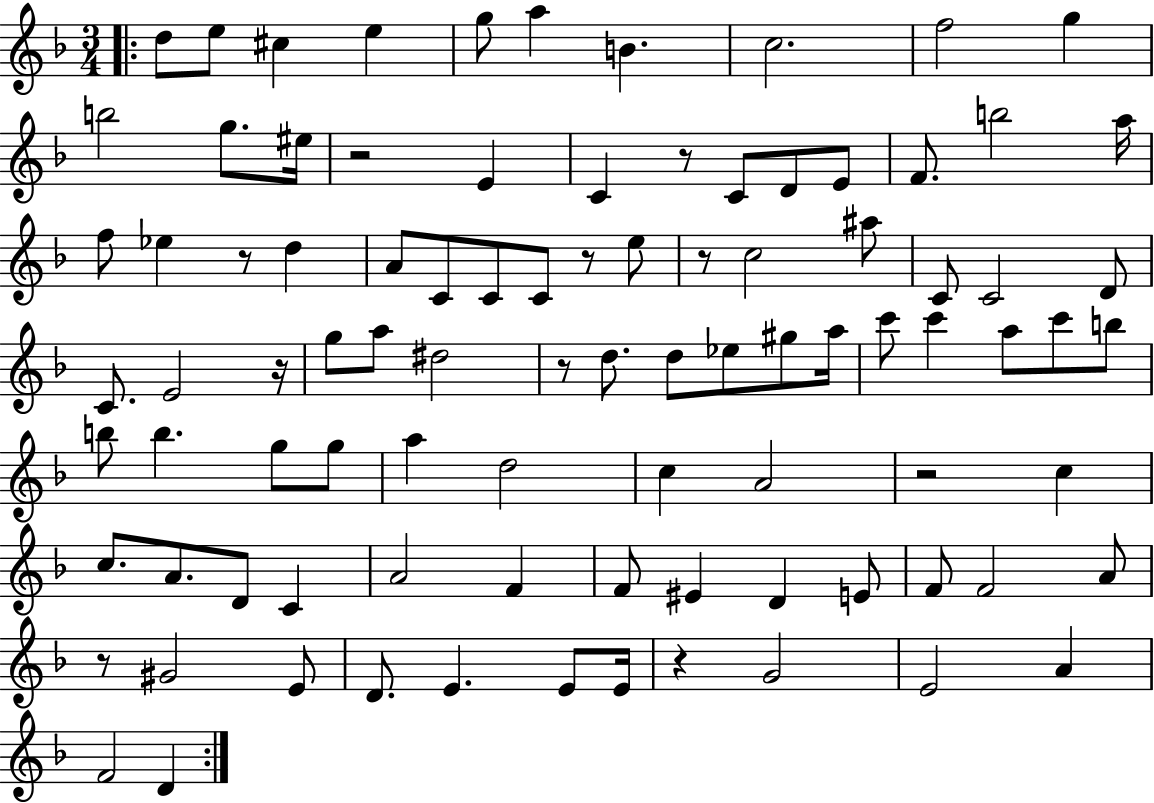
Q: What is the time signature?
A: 3/4